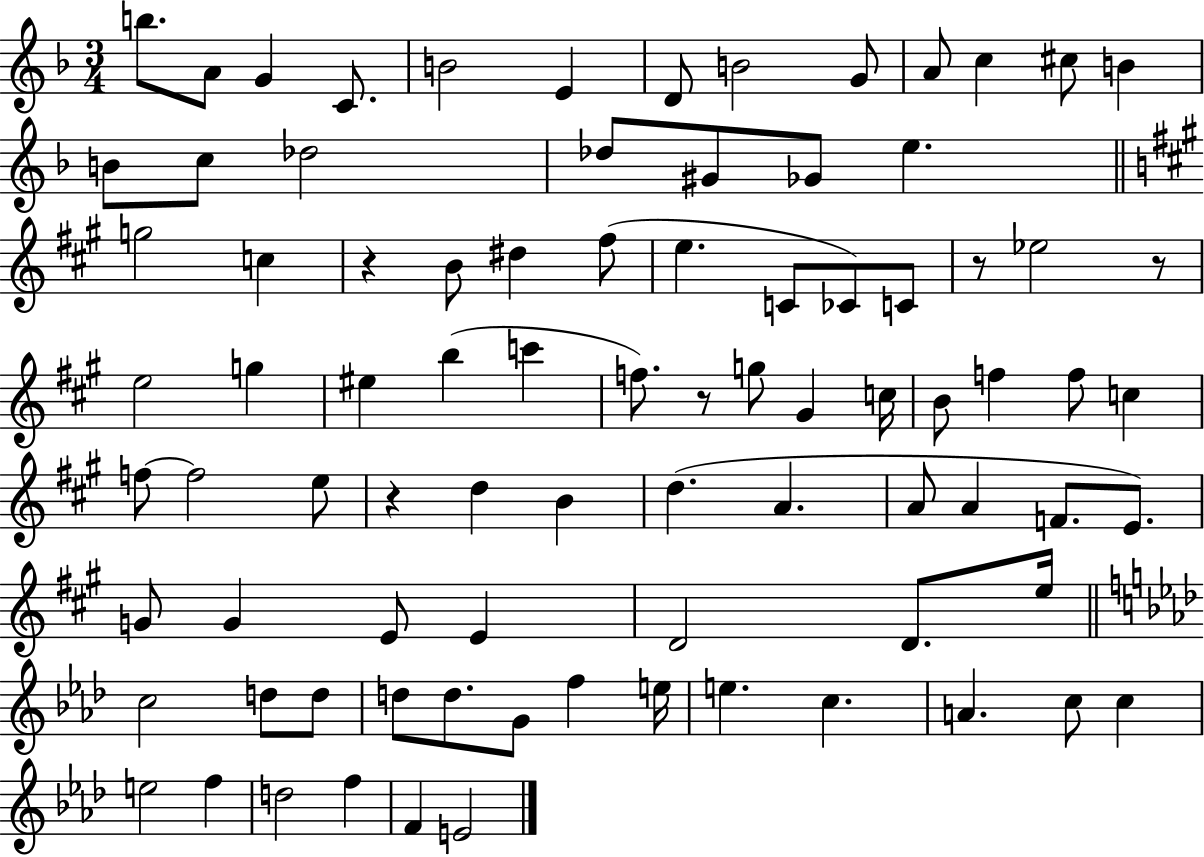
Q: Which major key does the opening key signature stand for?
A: F major